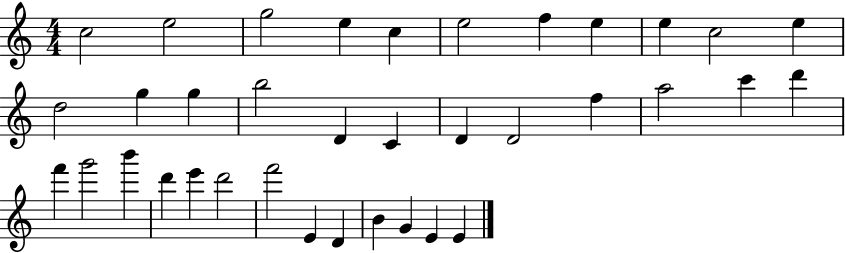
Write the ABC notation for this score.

X:1
T:
M:4/4
L:1/8
K:C
c4 e4 | g4 e2 c2 | e4 f2 e2 | e2 c4 e2 |
d4 g2 g2 | b4 D2 C2 | D2 D4 f2 | a4 c'2 d'2 |
f'2 g'4 b'2 | d'2 e'2 d'4 | f'4 E2 D2 | B2 G2 E2 E2 |]